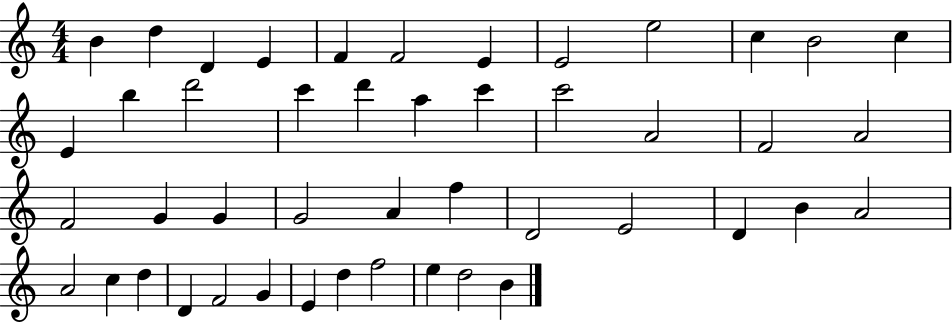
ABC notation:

X:1
T:
M:4/4
L:1/8
K:C
B2 d2 D2 E2 | F2 F4 E2 | E4 e4 | c2 B4 c2 |
E2 b2 d'4 | c'2 d'2 a2 c'2 | c'4 A4 | F4 A4 |
F4 G2 G2 | G4 A2 f2 | D4 E4 | D2 B2 A4 |
A4 c2 d2 | D2 F4 G2 | E2 d2 f4 | e2 d4 B2 |]